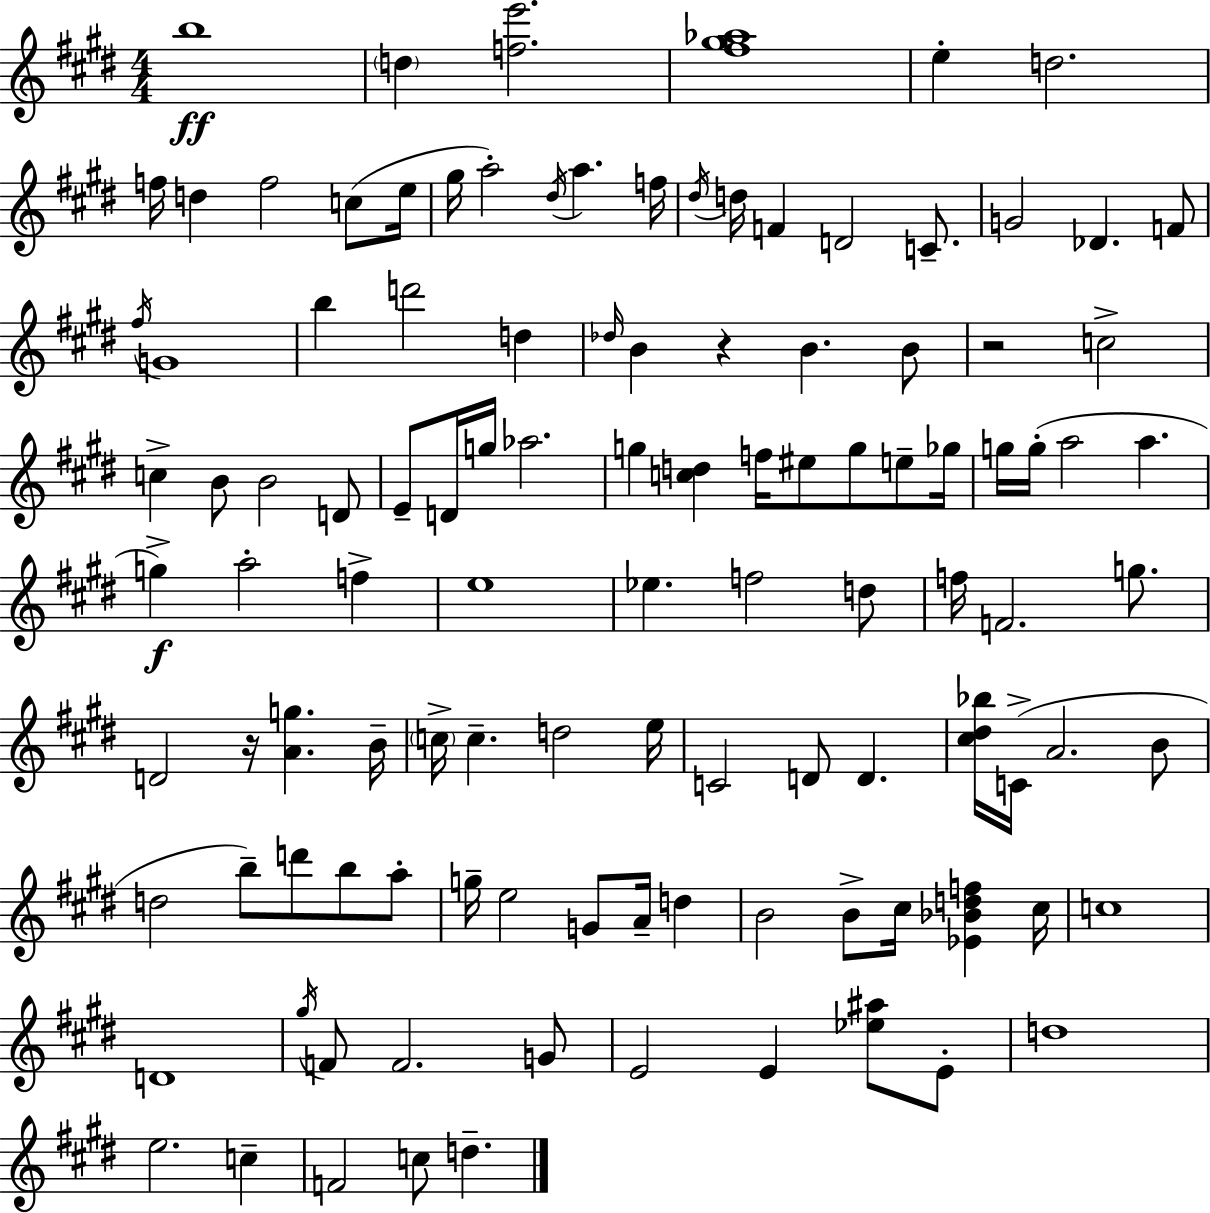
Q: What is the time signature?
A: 4/4